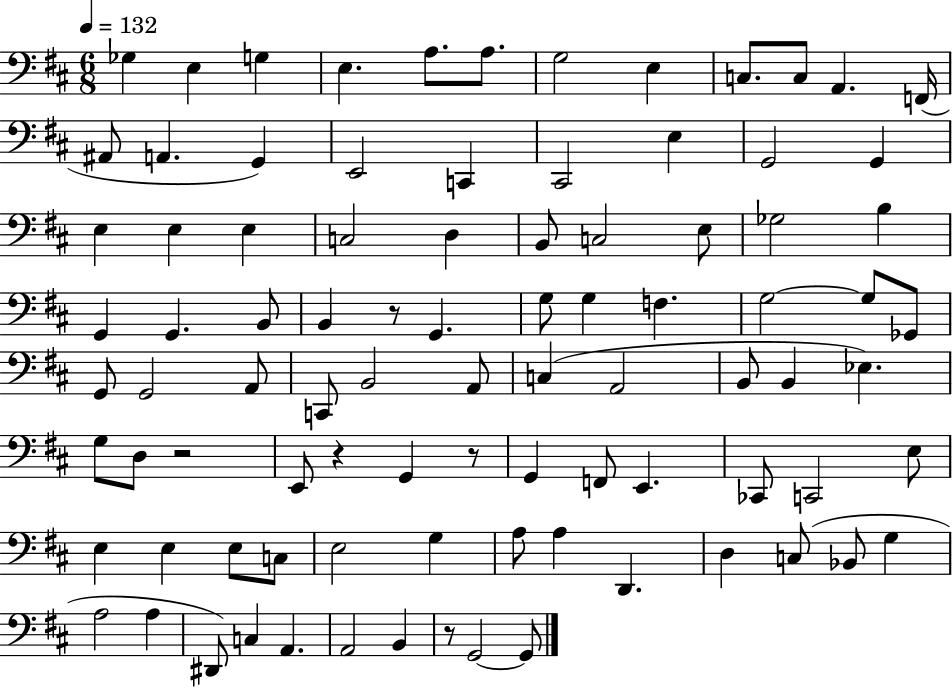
{
  \clef bass
  \numericTimeSignature
  \time 6/8
  \key d \major
  \tempo 4 = 132
  ges4 e4 g4 | e4. a8. a8. | g2 e4 | c8. c8 a,4. f,16( | \break ais,8 a,4. g,4) | e,2 c,4 | cis,2 e4 | g,2 g,4 | \break e4 e4 e4 | c2 d4 | b,8 c2 e8 | ges2 b4 | \break g,4 g,4. b,8 | b,4 r8 g,4. | g8 g4 f4. | g2~ g8 ges,8 | \break g,8 g,2 a,8 | c,8 b,2 a,8 | c4( a,2 | b,8 b,4 ees4.) | \break g8 d8 r2 | e,8 r4 g,4 r8 | g,4 f,8 e,4. | ces,8 c,2 e8 | \break e4 e4 e8 c8 | e2 g4 | a8 a4 d,4. | d4 c8( bes,8 g4 | \break a2 a4 | dis,8) c4 a,4. | a,2 b,4 | r8 g,2~ g,8 | \break \bar "|."
}